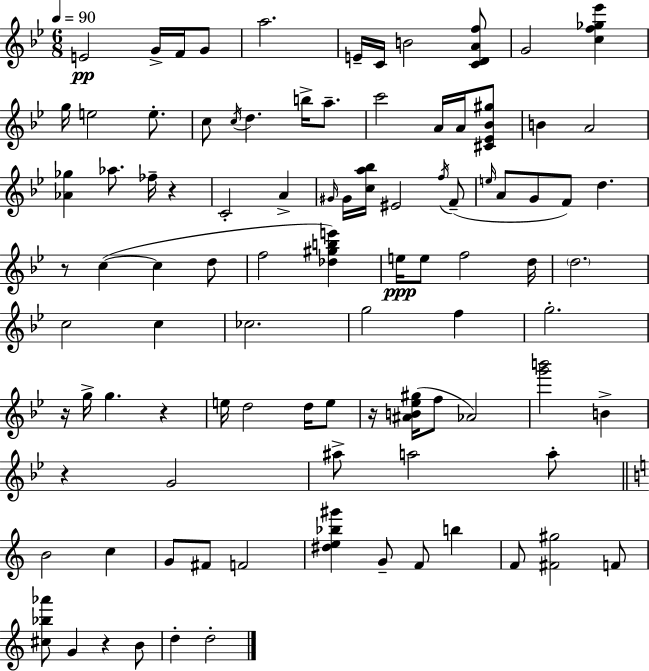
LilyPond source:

{
  \clef treble
  \numericTimeSignature
  \time 6/8
  \key g \minor
  \tempo 4 = 90
  e'2\pp g'16-> f'16 g'8 | a''2. | e'16-- c'16 b'2 <c' d' a' f''>8 | g'2 <c'' f'' ges'' ees'''>4 | \break g''16 e''2 e''8.-. | c''8 \acciaccatura { c''16 } d''4. b''16-> a''8.-- | c'''2 a'16 a'16 <cis' ees' bes' gis''>8 | b'4 a'2 | \break <aes' ges''>4 aes''8. fes''16-- r4 | c'2-. a'4-> | \grace { gis'16 } gis'16 <c'' a'' bes''>16 eis'2 \acciaccatura { f''16 }( f'8-- | \grace { e''16 } a'8 g'8 f'8) d''4. | \break r8 c''4~( c''4 d''8 | f''2 <des'' gis'' b'' e'''>4) | e''16\ppp e''8 f''2 d''16 | \parenthesize d''2. | \break c''2 c''4 | ces''2. | g''2 f''4 | g''2.-. | \break r16 g''16-> g''4. r4 | e''16 d''2 d''16 e''8 | r16 <ais' b' ees'' gis''>16( f''8 aes'2) | <g''' b'''>2 b'4-> | \break r4 g'2 | ais''8-> a''2 a''8-. | \bar "||" \break \key a \minor b'2 c''4 | g'8 fis'8 f'2 | <dis'' e'' bes'' gis'''>4 g'8-- f'8 b''4 | f'8 <fis' gis''>2 f'8 | \break <cis'' bes'' aes'''>8 g'4 r4 b'8 | d''4-. d''2-. | \bar "|."
}